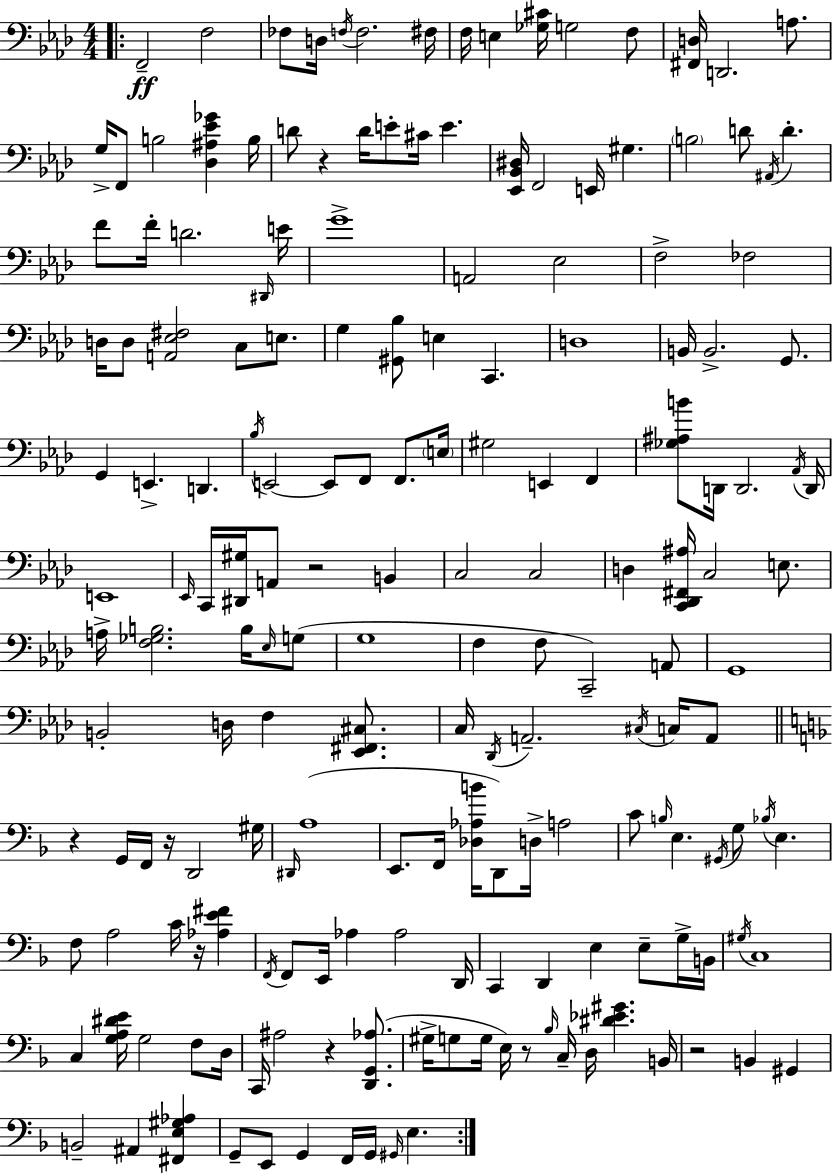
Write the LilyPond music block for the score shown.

{
  \clef bass
  \numericTimeSignature
  \time 4/4
  \key f \minor
  \repeat volta 2 { \bar ".|:" f,2--\ff f2 | fes8 d16 \acciaccatura { f16 } f2. fis16 | f16 e4 <ges cis'>16 g2 f8 | <fis, d>16 d,2. a8. | \break g16-> f,8 b2 <des ais ees' ges'>4 b16 | d'8 r4 d'16 e'8-. cis'16 e'4. | <ees, bes, dis>16 f,2 e,16 gis4. | \parenthesize b2 d'8 \acciaccatura { ais,16 } d'4.-. | \break f'8 f'16-. d'2. \grace { dis,16 } e'16 | g'1-> | a,2 ees2 | f2-> fes2 | \break d16 d8 <a, ees fis>2 c8 e8. | g4 <gis, bes>8 e4 c,4. | d1 | b,16 b,2.-> g,8. | \break g,4 e,4.-> d,4. | \acciaccatura { bes16 } e,2~ e,8 f,8 f,8. \parenthesize e16 | gis2 e,4 f,4 | <ges ais b'>8 d,16 d,2. \acciaccatura { aes,16 } d,16 | \break e,1 | \grace { ees,16 } c,16 <dis, gis>16 a,8 r2 b,4 | c2 c2 | d4 <c, des, fis, ais>16 c2 e8. | \break a16-> <f ges b>2. b16 \grace { ees16 } g8( | g1 | f4 f8 c,2--) a,8 | g,1 | \break b,2-. d16 f4 <ees, fis, cis>8. | c16 \acciaccatura { des,16 } a,2.-- \acciaccatura { cis16 } c16 a,8 | \bar "||" \break \key d \minor r4 g,16 f,16 r16 d,2 gis16 | \grace { dis,16 }( a1 | e,8. f,16 <des aes b'>16 d,8) d16-> a2 | c'8 \grace { b16 } e4. \acciaccatura { gis,16 } g8 \acciaccatura { bes16 } e4. | \break f8 a2 c'16 r16 <aes e' fis'>4 | \acciaccatura { f,16 } f,8 e,16 aes4 aes2 d,16 | c,4 d,4 e4 e8-- g16-> b,16 | \acciaccatura { gis16 } c1 | \break c4 <g a dis' e'>16 g2 f8 d16 | c,16 ais2 r4 <d, g, aes>8.( | gis16-> g8 g16 e16) r8 \grace { bes16 } c16-- d16 <dis' ees' gis'>4. b,16 | r2 b,4 gis,4 | \break b,2-- ais,4 <fis, e gis aes>4 | g,8-- e,8 g,4 f,16 g,16 \grace { gis,16 } e4. | }
}